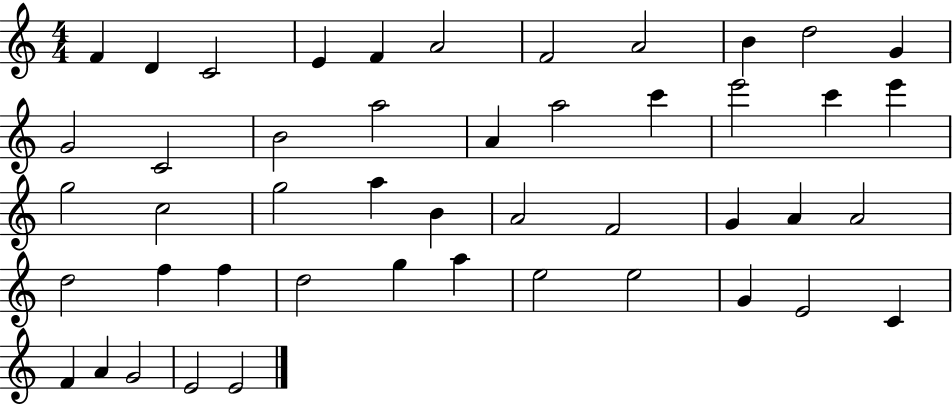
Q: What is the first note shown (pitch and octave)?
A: F4